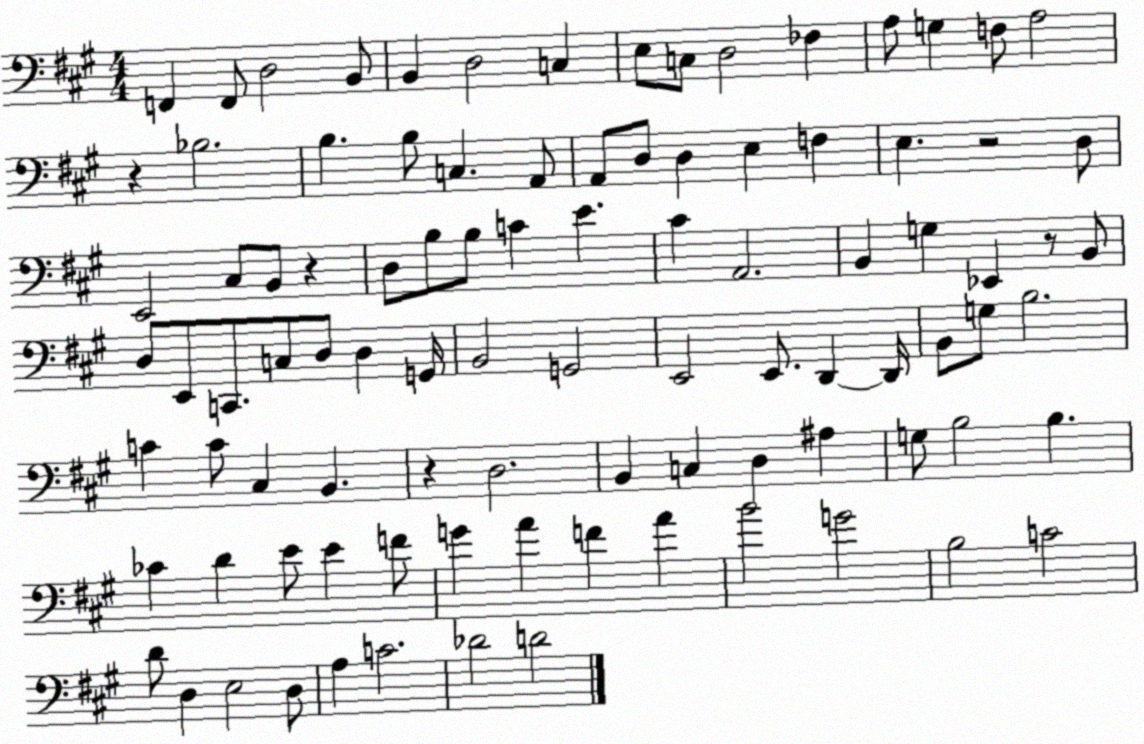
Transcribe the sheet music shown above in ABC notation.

X:1
T:
M:4/4
L:1/8
K:A clef=bass
=F,,2 =F,, D,4 B,, | B,,2 D,4 =C,2 | E, =C, D,4 _F,2 | A, =G,2 =F, A,4 |
z2 _B,6 | B,3 B, =C,3 A,, | A,, D, D,2 E,2 =F,2 | E,3 z4 D, |
E,,4 C, B,, z2 | D, B, B, =C2 E3 | C2 A,,6 | B,,2 =G,2 _E,,2 z B,, |
D, E,, =C,,3/2 =C, D, D,2 =G,,/2 | B,,4 =G,,4 | E,,4 E,,3/2 D,,2- D,,/2 | B,, =G, B,6 |
=C2 =C ^C,2 B,,3 | z2 D,6 | B,,2 =C,2 D,2 ^A,2 | =G, B,4 B,3 |
_C2 D2 E E2 =F | =G2 A2 =F2 A2 | B4 =G4 | B,4 =C4 |
D D,2 E,4 D, | A,2 =C6 | _D4 =D4 |]